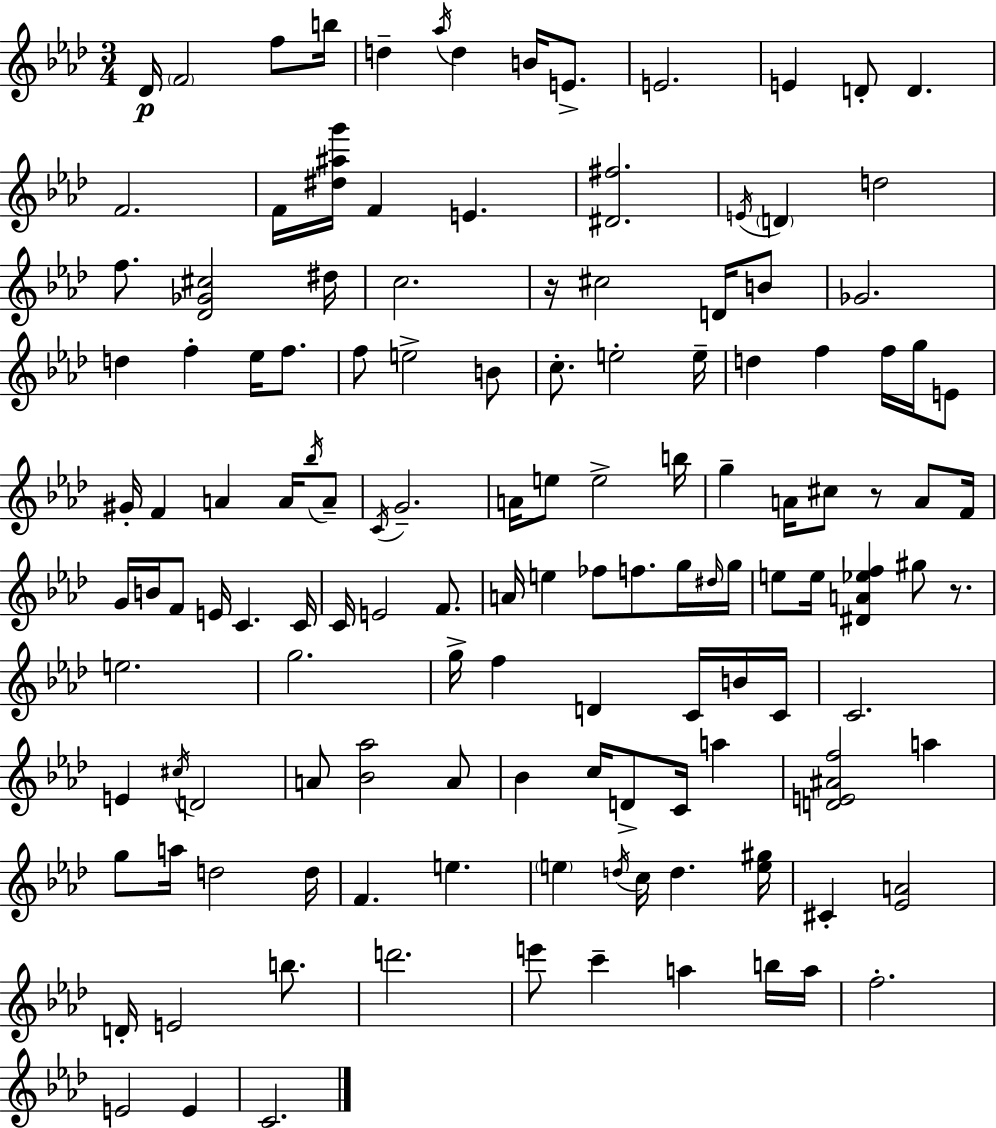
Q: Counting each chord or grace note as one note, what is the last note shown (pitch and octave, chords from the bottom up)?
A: C4